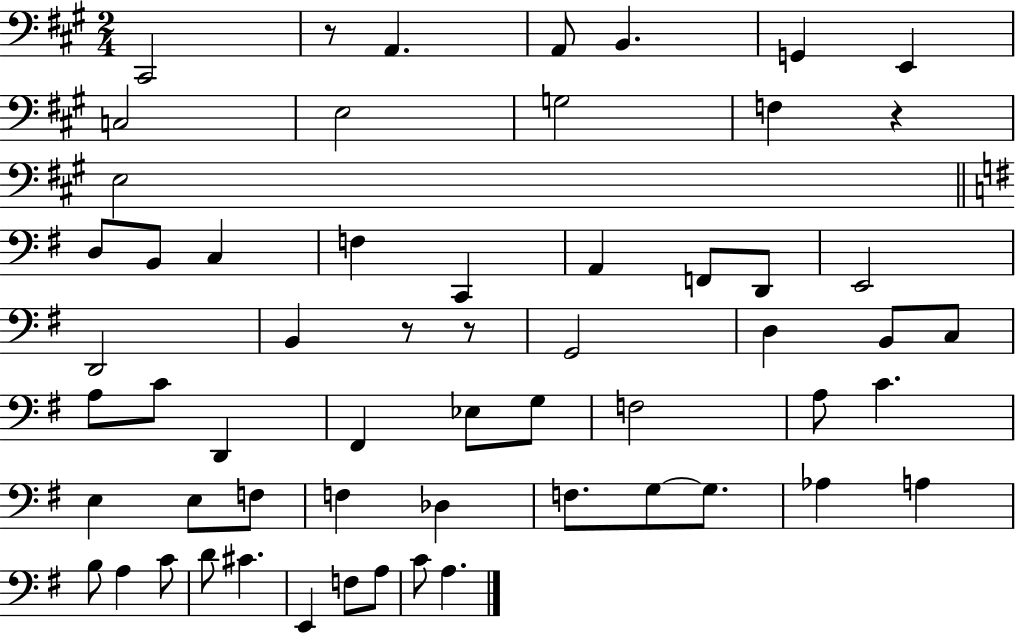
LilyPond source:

{
  \clef bass
  \numericTimeSignature
  \time 2/4
  \key a \major
  cis,2 | r8 a,4. | a,8 b,4. | g,4 e,4 | \break c2 | e2 | g2 | f4 r4 | \break e2 | \bar "||" \break \key g \major d8 b,8 c4 | f4 c,4 | a,4 f,8 d,8 | e,2 | \break d,2 | b,4 r8 r8 | g,2 | d4 b,8 c8 | \break a8 c'8 d,4 | fis,4 ees8 g8 | f2 | a8 c'4. | \break e4 e8 f8 | f4 des4 | f8. g8~ g8. | aes4 a4 | \break b8 a4 c'8 | d'8 cis'4. | e,4 f8 a8 | c'8 a4. | \break \bar "|."
}